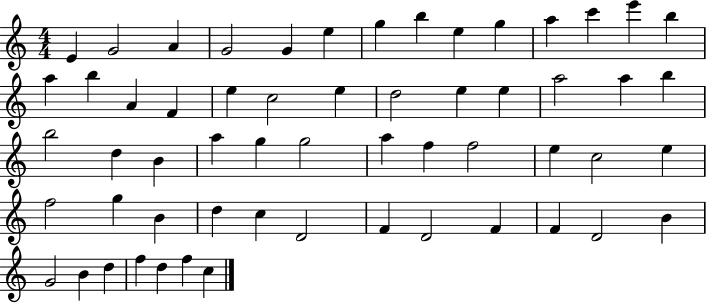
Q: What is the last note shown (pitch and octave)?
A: C5